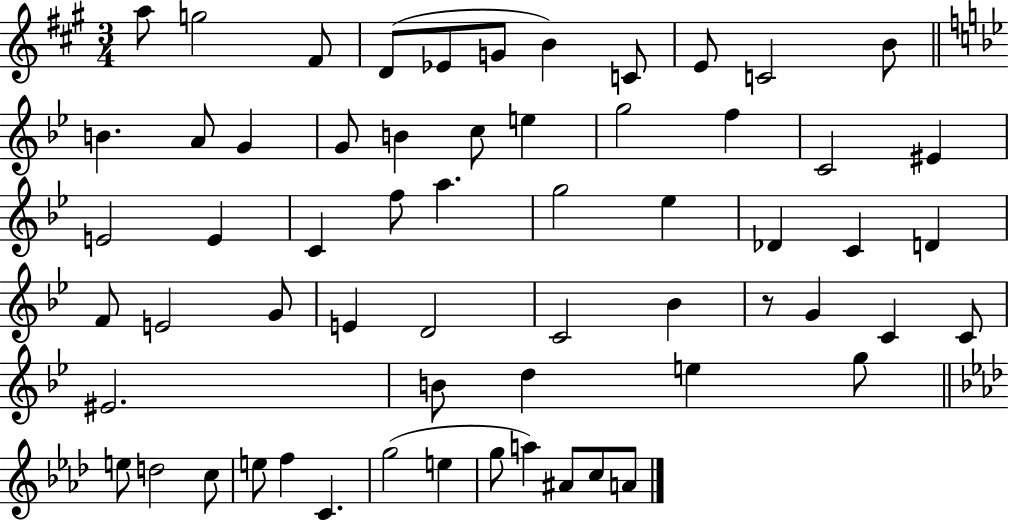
X:1
T:
M:3/4
L:1/8
K:A
a =g4 F | (D _E =G B2) =C | E =C4 B ||
K:Bb
=B3 A G2 | G =B2 c =e2 | g4 f2 | C4 ^E2 |
=E4 =E2 | C2 f a3 | g4 e2 | _D2 C2 =D2 |
F =E4 G | =E2 D4 | C4 B2 | z G2 C2 C |
^E6 | =B d2 =e2 g ||
K:Ab
=e =d4 c | =e f2 C3 | (g4 =e2 | g =a2) ^A c =A |]